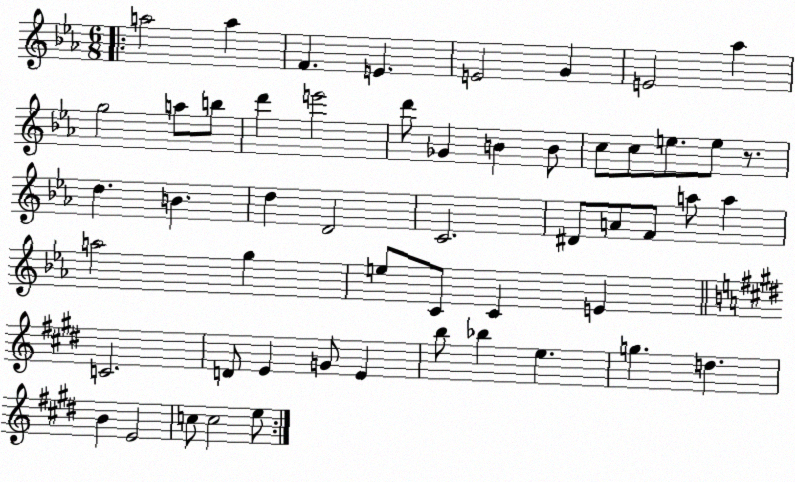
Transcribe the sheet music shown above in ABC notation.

X:1
T:
M:6/8
L:1/8
K:Eb
|: =a4 =a2 | F3 =E3 | =E4 G2 | =E4 a2 |
g4 =a =b | d'2 =e'4 | d' _G2 =B2 =B | c c =e3/2 =e z3/2 |
d3 =B3 | d2 D4 | C6 | ^D =A F =a =a2 |
=a4 g2 | =e C C2 =E2 ||
K:E
=C6 | =D E2 =G E2 | b _b2 e3 | =g3 =d3 |
B2 E4 | =c =c4 e :|